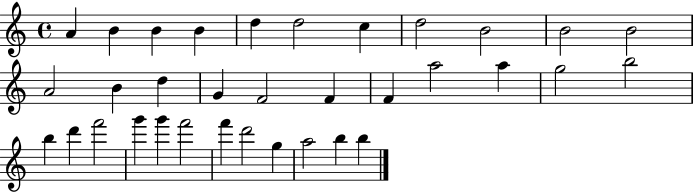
A4/q B4/q B4/q B4/q D5/q D5/h C5/q D5/h B4/h B4/h B4/h A4/h B4/q D5/q G4/q F4/h F4/q F4/q A5/h A5/q G5/h B5/h B5/q D6/q F6/h G6/q G6/q F6/h F6/q D6/h G5/q A5/h B5/q B5/q